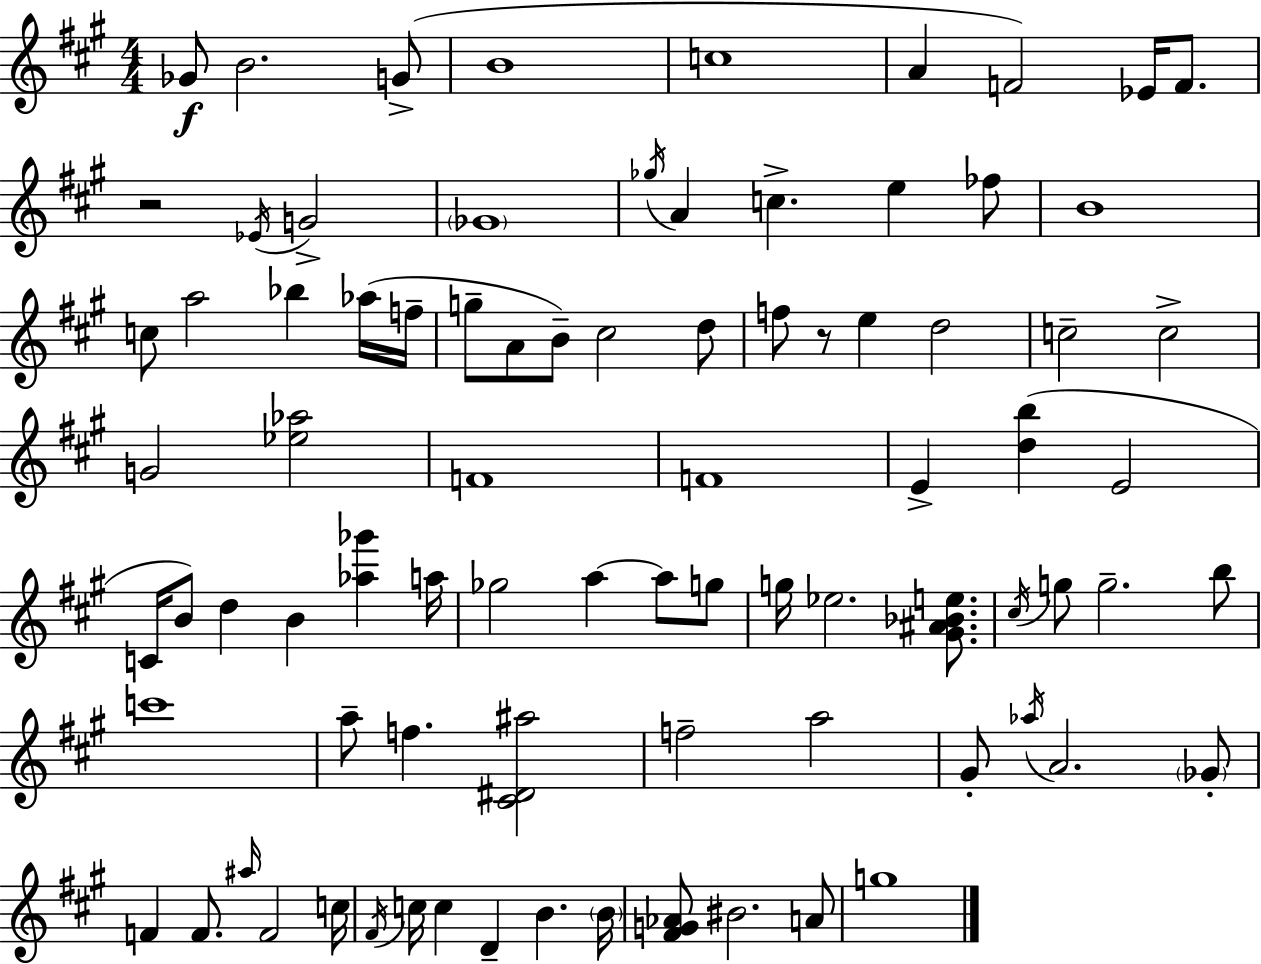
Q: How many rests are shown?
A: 2